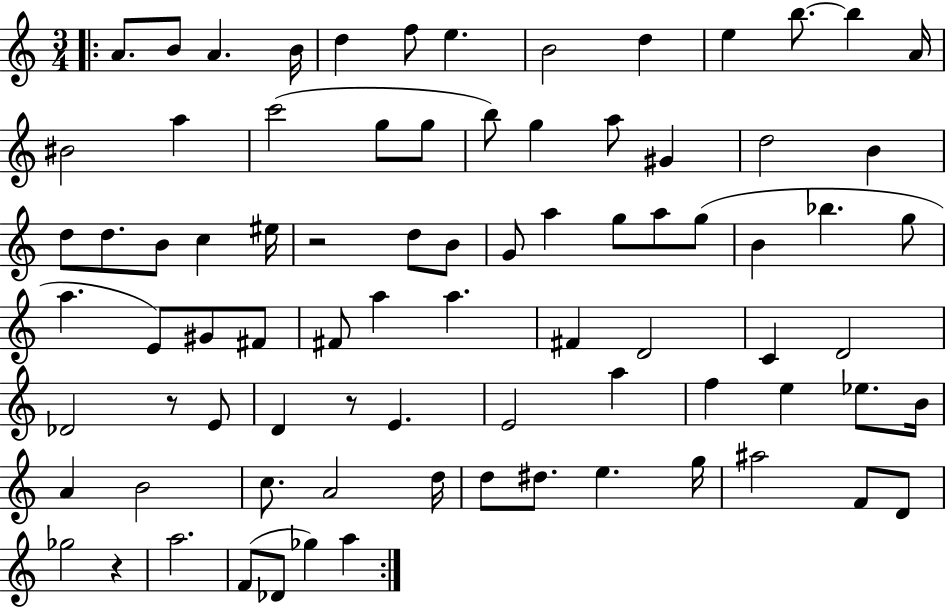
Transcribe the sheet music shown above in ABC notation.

X:1
T:
M:3/4
L:1/8
K:C
|: A3/2 B A3 B/2 | d2 f e3 | B4 d2 | e2 b3/2- b2 A/2 |
^B4 a2 | (c'4 g g | b) g2 a ^G2 | d4 B2 |
d d3/2 B c2 ^e/2 | z4 d B | G a2 g a (g | B2 _b3 g |
a3 E) ^G ^F | ^F a2 a3 | ^F2 D4 | C2 D4 |
_D4 z E | D2 z E3 | E4 a2 | f2 e2 _e3/2 B/2 |
A2 B4 | c3/2 A4 d/2 | d ^d3/2 e3 g/2 | ^a4 F D |
_g4 z2 | a6 | (F _D _g2) a2 :|